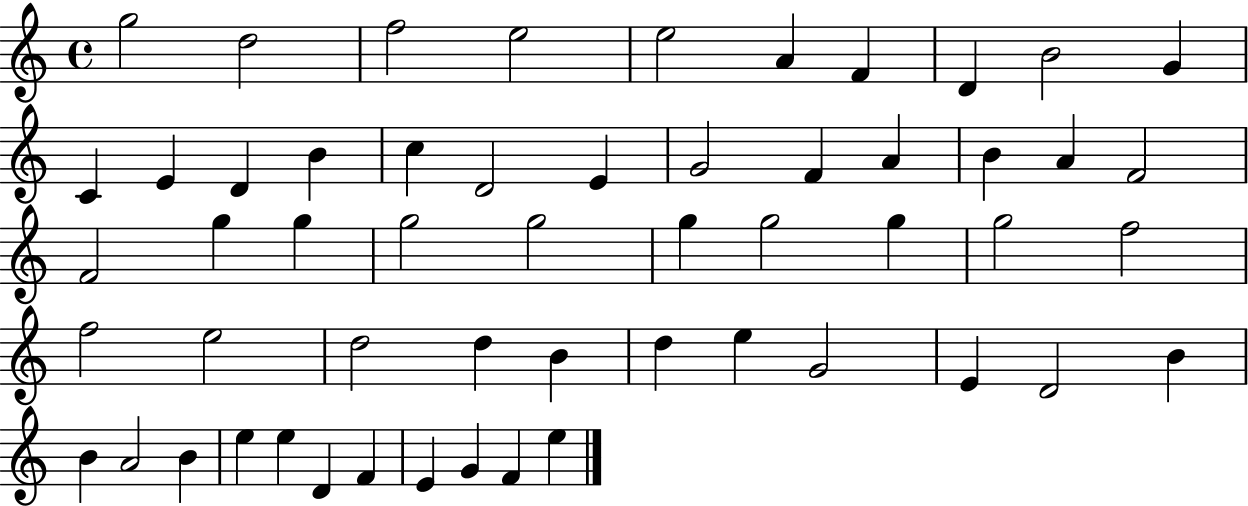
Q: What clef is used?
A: treble